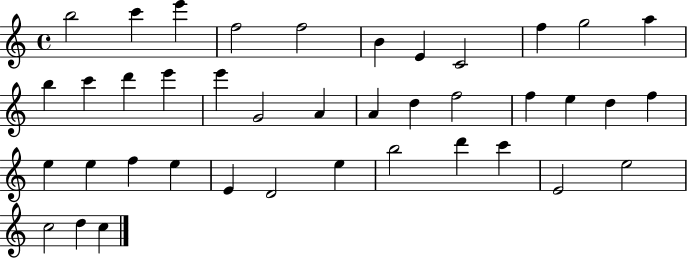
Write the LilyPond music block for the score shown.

{
  \clef treble
  \time 4/4
  \defaultTimeSignature
  \key c \major
  b''2 c'''4 e'''4 | f''2 f''2 | b'4 e'4 c'2 | f''4 g''2 a''4 | \break b''4 c'''4 d'''4 e'''4 | e'''4 g'2 a'4 | a'4 d''4 f''2 | f''4 e''4 d''4 f''4 | \break e''4 e''4 f''4 e''4 | e'4 d'2 e''4 | b''2 d'''4 c'''4 | e'2 e''2 | \break c''2 d''4 c''4 | \bar "|."
}